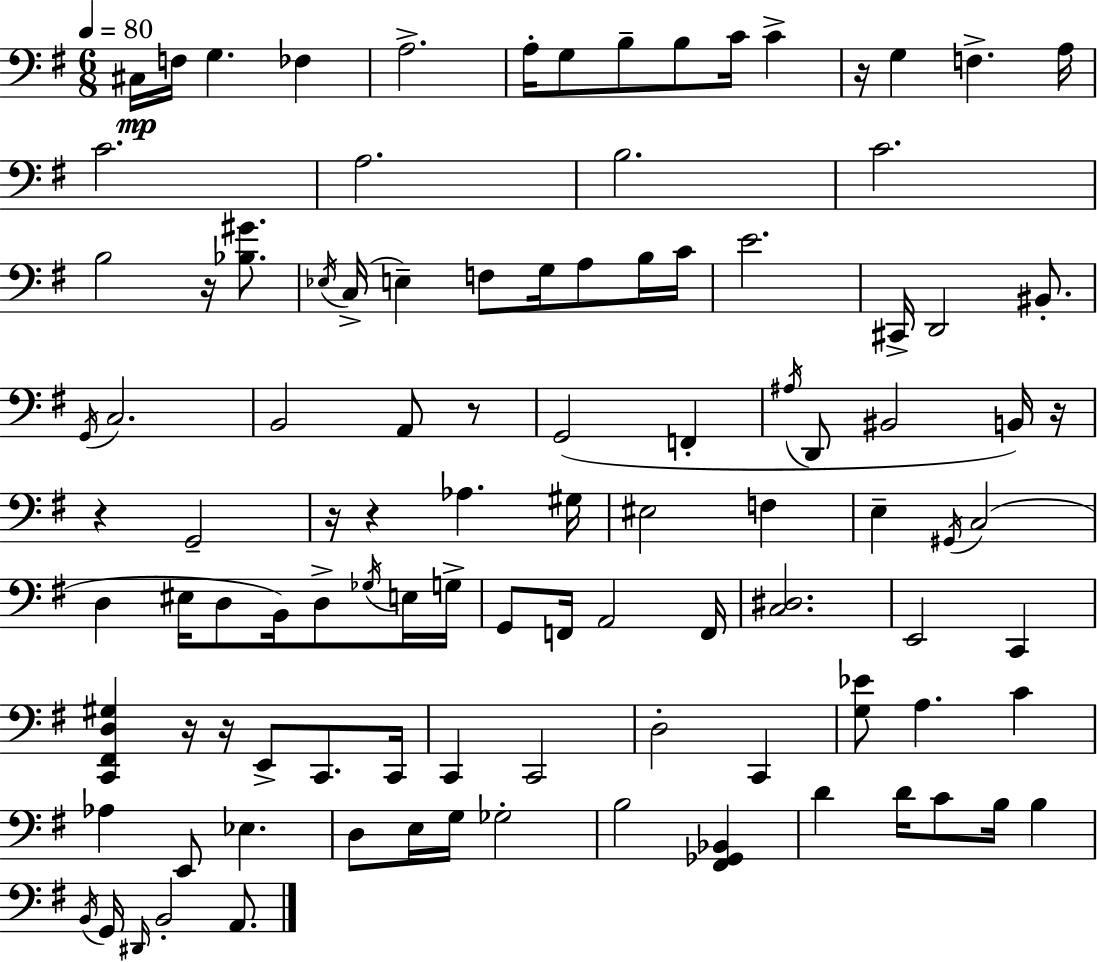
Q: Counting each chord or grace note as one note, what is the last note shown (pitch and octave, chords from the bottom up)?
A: A2